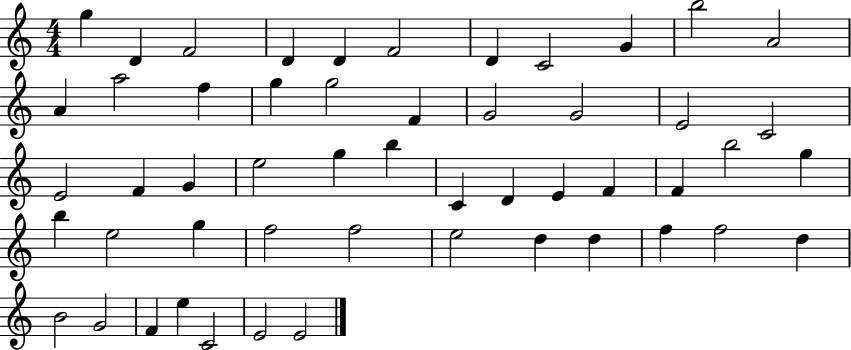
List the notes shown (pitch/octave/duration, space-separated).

G5/q D4/q F4/h D4/q D4/q F4/h D4/q C4/h G4/q B5/h A4/h A4/q A5/h F5/q G5/q G5/h F4/q G4/h G4/h E4/h C4/h E4/h F4/q G4/q E5/h G5/q B5/q C4/q D4/q E4/q F4/q F4/q B5/h G5/q B5/q E5/h G5/q F5/h F5/h E5/h D5/q D5/q F5/q F5/h D5/q B4/h G4/h F4/q E5/q C4/h E4/h E4/h